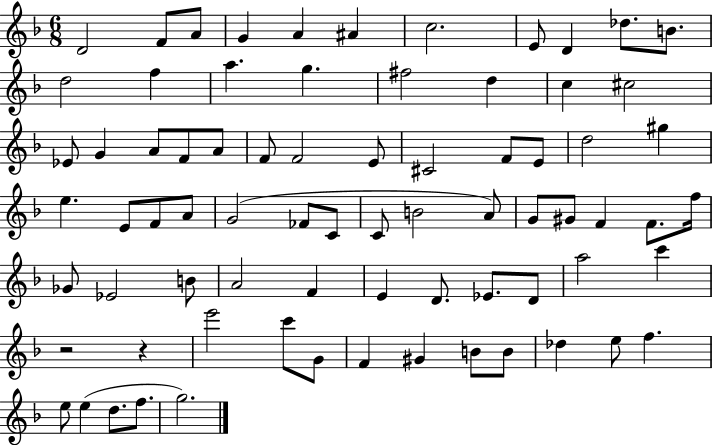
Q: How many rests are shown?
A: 2